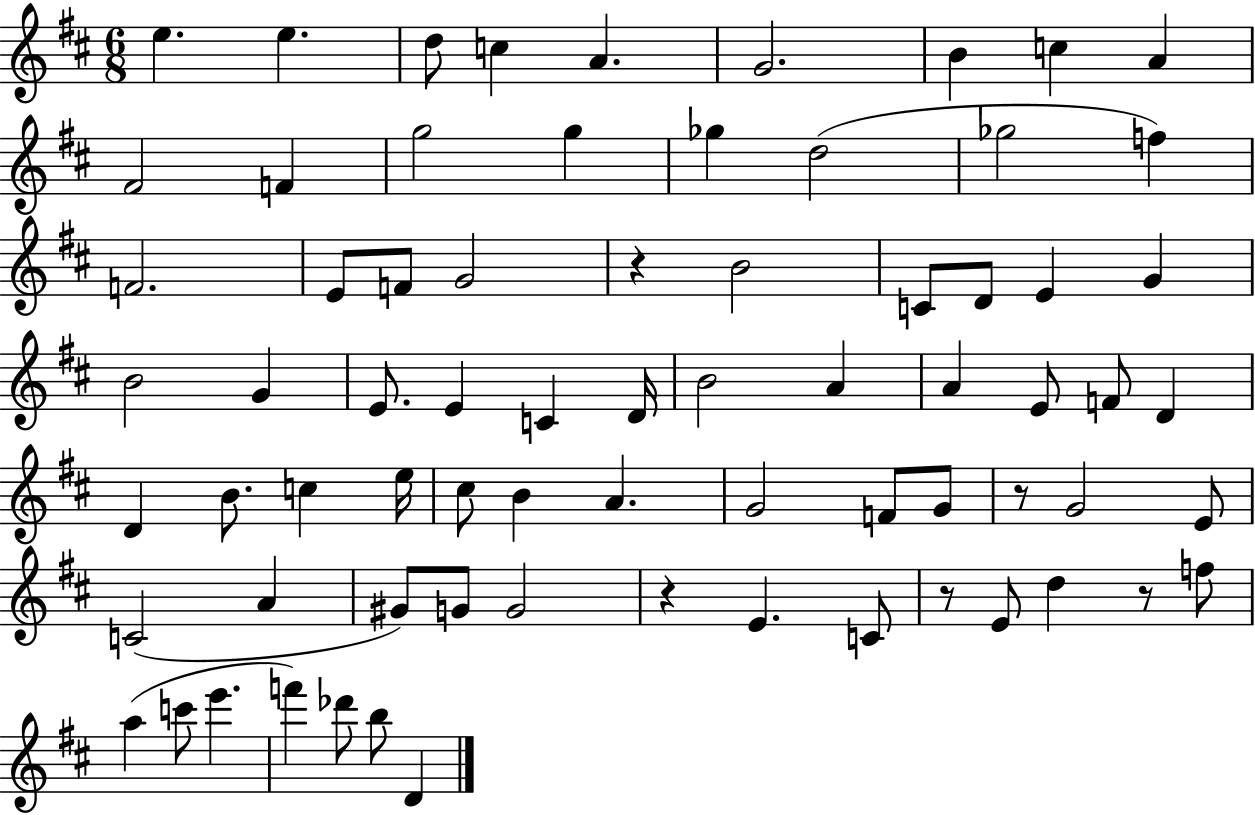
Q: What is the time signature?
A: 6/8